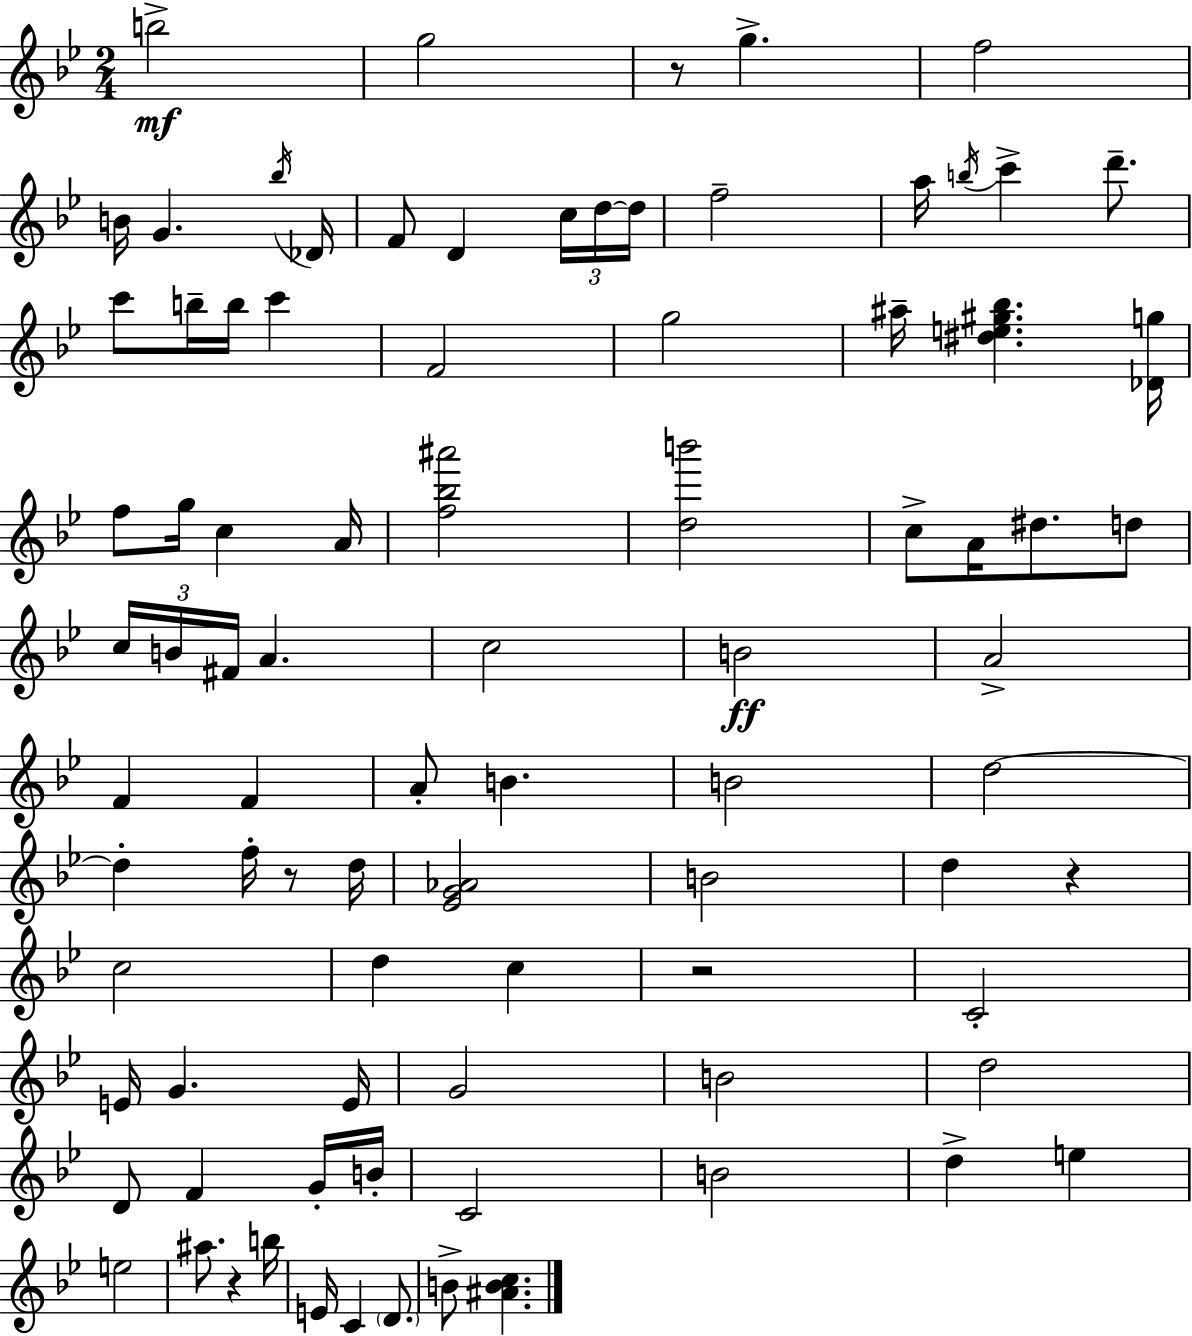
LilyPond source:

{
  \clef treble
  \numericTimeSignature
  \time 2/4
  \key bes \major
  b''2->\mf | g''2 | r8 g''4.-> | f''2 | \break b'16 g'4. \acciaccatura { bes''16 } des'16 | f'8 d'4 \tuplet 3/2 { c''16 d''16~ d''16 } | f''2-- | a''16 \acciaccatura { b''16 } c'''4-> d'''8.-- | \break c'''8 b''16-- b''16 c'''4 | f'2 | g''2 | ais''16-- <dis'' e'' gis'' bes''>4. <des' g''>16 | \break f''8 g''16 c''4 a'16 | <f'' bes'' ais'''>2 | <d'' b'''>2 | c''8-> a'16 dis''8. d''8 | \break \tuplet 3/2 { c''16 b'16 fis'16 } a'4. | c''2 | b'2\ff | a'2-> | \break f'4 f'4 | a'8-. b'4. | b'2 | d''2~ | \break d''4-. f''16-. r8 d''16 | <ees' g' aes'>2 | b'2 | d''4 r4 | \break c''2 | d''4 c''4 | r2 | c'2-. | \break e'16 g'4. e'16 | g'2 | b'2 | d''2 | \break d'8 f'4 g'16-. b'16-. | c'2 | b'2 | d''4-> e''4 | \break e''2 | ais''8. r4 b''16 | e'16 c'4 \parenthesize d'8. | b'8-> <ais' b' c''>4. | \break \bar "|."
}